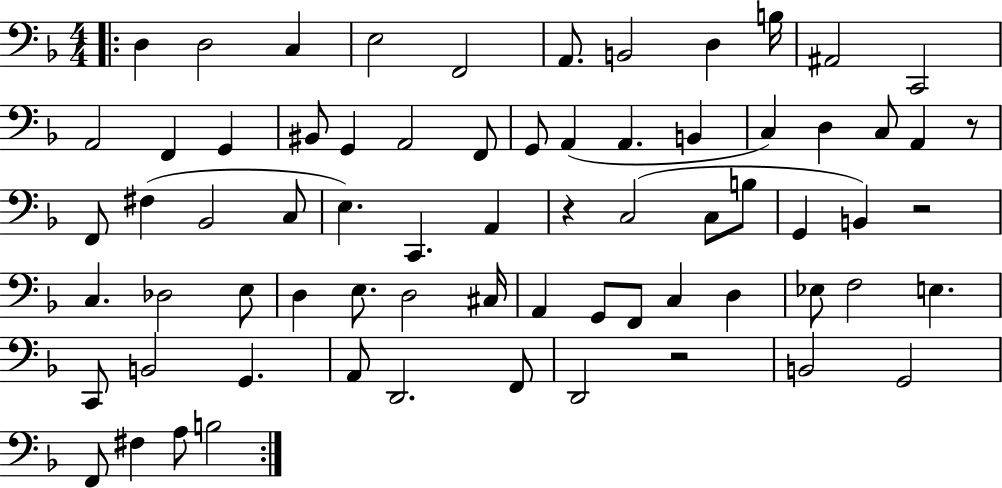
D3/q D3/h C3/q E3/h F2/h A2/e. B2/h D3/q B3/s A#2/h C2/h A2/h F2/q G2/q B#2/e G2/q A2/h F2/e G2/e A2/q A2/q. B2/q C3/q D3/q C3/e A2/q R/e F2/e F#3/q Bb2/h C3/e E3/q. C2/q. A2/q R/q C3/h C3/e B3/e G2/q B2/q R/h C3/q. Db3/h E3/e D3/q E3/e. D3/h C#3/s A2/q G2/e F2/e C3/q D3/q Eb3/e F3/h E3/q. C2/e B2/h G2/q. A2/e D2/h. F2/e D2/h R/h B2/h G2/h F2/e F#3/q A3/e B3/h